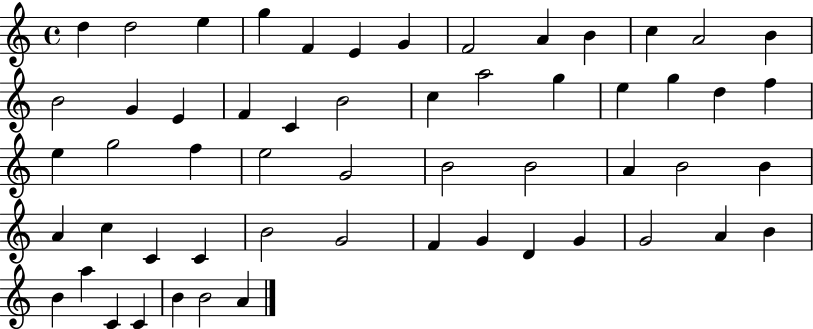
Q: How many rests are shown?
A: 0